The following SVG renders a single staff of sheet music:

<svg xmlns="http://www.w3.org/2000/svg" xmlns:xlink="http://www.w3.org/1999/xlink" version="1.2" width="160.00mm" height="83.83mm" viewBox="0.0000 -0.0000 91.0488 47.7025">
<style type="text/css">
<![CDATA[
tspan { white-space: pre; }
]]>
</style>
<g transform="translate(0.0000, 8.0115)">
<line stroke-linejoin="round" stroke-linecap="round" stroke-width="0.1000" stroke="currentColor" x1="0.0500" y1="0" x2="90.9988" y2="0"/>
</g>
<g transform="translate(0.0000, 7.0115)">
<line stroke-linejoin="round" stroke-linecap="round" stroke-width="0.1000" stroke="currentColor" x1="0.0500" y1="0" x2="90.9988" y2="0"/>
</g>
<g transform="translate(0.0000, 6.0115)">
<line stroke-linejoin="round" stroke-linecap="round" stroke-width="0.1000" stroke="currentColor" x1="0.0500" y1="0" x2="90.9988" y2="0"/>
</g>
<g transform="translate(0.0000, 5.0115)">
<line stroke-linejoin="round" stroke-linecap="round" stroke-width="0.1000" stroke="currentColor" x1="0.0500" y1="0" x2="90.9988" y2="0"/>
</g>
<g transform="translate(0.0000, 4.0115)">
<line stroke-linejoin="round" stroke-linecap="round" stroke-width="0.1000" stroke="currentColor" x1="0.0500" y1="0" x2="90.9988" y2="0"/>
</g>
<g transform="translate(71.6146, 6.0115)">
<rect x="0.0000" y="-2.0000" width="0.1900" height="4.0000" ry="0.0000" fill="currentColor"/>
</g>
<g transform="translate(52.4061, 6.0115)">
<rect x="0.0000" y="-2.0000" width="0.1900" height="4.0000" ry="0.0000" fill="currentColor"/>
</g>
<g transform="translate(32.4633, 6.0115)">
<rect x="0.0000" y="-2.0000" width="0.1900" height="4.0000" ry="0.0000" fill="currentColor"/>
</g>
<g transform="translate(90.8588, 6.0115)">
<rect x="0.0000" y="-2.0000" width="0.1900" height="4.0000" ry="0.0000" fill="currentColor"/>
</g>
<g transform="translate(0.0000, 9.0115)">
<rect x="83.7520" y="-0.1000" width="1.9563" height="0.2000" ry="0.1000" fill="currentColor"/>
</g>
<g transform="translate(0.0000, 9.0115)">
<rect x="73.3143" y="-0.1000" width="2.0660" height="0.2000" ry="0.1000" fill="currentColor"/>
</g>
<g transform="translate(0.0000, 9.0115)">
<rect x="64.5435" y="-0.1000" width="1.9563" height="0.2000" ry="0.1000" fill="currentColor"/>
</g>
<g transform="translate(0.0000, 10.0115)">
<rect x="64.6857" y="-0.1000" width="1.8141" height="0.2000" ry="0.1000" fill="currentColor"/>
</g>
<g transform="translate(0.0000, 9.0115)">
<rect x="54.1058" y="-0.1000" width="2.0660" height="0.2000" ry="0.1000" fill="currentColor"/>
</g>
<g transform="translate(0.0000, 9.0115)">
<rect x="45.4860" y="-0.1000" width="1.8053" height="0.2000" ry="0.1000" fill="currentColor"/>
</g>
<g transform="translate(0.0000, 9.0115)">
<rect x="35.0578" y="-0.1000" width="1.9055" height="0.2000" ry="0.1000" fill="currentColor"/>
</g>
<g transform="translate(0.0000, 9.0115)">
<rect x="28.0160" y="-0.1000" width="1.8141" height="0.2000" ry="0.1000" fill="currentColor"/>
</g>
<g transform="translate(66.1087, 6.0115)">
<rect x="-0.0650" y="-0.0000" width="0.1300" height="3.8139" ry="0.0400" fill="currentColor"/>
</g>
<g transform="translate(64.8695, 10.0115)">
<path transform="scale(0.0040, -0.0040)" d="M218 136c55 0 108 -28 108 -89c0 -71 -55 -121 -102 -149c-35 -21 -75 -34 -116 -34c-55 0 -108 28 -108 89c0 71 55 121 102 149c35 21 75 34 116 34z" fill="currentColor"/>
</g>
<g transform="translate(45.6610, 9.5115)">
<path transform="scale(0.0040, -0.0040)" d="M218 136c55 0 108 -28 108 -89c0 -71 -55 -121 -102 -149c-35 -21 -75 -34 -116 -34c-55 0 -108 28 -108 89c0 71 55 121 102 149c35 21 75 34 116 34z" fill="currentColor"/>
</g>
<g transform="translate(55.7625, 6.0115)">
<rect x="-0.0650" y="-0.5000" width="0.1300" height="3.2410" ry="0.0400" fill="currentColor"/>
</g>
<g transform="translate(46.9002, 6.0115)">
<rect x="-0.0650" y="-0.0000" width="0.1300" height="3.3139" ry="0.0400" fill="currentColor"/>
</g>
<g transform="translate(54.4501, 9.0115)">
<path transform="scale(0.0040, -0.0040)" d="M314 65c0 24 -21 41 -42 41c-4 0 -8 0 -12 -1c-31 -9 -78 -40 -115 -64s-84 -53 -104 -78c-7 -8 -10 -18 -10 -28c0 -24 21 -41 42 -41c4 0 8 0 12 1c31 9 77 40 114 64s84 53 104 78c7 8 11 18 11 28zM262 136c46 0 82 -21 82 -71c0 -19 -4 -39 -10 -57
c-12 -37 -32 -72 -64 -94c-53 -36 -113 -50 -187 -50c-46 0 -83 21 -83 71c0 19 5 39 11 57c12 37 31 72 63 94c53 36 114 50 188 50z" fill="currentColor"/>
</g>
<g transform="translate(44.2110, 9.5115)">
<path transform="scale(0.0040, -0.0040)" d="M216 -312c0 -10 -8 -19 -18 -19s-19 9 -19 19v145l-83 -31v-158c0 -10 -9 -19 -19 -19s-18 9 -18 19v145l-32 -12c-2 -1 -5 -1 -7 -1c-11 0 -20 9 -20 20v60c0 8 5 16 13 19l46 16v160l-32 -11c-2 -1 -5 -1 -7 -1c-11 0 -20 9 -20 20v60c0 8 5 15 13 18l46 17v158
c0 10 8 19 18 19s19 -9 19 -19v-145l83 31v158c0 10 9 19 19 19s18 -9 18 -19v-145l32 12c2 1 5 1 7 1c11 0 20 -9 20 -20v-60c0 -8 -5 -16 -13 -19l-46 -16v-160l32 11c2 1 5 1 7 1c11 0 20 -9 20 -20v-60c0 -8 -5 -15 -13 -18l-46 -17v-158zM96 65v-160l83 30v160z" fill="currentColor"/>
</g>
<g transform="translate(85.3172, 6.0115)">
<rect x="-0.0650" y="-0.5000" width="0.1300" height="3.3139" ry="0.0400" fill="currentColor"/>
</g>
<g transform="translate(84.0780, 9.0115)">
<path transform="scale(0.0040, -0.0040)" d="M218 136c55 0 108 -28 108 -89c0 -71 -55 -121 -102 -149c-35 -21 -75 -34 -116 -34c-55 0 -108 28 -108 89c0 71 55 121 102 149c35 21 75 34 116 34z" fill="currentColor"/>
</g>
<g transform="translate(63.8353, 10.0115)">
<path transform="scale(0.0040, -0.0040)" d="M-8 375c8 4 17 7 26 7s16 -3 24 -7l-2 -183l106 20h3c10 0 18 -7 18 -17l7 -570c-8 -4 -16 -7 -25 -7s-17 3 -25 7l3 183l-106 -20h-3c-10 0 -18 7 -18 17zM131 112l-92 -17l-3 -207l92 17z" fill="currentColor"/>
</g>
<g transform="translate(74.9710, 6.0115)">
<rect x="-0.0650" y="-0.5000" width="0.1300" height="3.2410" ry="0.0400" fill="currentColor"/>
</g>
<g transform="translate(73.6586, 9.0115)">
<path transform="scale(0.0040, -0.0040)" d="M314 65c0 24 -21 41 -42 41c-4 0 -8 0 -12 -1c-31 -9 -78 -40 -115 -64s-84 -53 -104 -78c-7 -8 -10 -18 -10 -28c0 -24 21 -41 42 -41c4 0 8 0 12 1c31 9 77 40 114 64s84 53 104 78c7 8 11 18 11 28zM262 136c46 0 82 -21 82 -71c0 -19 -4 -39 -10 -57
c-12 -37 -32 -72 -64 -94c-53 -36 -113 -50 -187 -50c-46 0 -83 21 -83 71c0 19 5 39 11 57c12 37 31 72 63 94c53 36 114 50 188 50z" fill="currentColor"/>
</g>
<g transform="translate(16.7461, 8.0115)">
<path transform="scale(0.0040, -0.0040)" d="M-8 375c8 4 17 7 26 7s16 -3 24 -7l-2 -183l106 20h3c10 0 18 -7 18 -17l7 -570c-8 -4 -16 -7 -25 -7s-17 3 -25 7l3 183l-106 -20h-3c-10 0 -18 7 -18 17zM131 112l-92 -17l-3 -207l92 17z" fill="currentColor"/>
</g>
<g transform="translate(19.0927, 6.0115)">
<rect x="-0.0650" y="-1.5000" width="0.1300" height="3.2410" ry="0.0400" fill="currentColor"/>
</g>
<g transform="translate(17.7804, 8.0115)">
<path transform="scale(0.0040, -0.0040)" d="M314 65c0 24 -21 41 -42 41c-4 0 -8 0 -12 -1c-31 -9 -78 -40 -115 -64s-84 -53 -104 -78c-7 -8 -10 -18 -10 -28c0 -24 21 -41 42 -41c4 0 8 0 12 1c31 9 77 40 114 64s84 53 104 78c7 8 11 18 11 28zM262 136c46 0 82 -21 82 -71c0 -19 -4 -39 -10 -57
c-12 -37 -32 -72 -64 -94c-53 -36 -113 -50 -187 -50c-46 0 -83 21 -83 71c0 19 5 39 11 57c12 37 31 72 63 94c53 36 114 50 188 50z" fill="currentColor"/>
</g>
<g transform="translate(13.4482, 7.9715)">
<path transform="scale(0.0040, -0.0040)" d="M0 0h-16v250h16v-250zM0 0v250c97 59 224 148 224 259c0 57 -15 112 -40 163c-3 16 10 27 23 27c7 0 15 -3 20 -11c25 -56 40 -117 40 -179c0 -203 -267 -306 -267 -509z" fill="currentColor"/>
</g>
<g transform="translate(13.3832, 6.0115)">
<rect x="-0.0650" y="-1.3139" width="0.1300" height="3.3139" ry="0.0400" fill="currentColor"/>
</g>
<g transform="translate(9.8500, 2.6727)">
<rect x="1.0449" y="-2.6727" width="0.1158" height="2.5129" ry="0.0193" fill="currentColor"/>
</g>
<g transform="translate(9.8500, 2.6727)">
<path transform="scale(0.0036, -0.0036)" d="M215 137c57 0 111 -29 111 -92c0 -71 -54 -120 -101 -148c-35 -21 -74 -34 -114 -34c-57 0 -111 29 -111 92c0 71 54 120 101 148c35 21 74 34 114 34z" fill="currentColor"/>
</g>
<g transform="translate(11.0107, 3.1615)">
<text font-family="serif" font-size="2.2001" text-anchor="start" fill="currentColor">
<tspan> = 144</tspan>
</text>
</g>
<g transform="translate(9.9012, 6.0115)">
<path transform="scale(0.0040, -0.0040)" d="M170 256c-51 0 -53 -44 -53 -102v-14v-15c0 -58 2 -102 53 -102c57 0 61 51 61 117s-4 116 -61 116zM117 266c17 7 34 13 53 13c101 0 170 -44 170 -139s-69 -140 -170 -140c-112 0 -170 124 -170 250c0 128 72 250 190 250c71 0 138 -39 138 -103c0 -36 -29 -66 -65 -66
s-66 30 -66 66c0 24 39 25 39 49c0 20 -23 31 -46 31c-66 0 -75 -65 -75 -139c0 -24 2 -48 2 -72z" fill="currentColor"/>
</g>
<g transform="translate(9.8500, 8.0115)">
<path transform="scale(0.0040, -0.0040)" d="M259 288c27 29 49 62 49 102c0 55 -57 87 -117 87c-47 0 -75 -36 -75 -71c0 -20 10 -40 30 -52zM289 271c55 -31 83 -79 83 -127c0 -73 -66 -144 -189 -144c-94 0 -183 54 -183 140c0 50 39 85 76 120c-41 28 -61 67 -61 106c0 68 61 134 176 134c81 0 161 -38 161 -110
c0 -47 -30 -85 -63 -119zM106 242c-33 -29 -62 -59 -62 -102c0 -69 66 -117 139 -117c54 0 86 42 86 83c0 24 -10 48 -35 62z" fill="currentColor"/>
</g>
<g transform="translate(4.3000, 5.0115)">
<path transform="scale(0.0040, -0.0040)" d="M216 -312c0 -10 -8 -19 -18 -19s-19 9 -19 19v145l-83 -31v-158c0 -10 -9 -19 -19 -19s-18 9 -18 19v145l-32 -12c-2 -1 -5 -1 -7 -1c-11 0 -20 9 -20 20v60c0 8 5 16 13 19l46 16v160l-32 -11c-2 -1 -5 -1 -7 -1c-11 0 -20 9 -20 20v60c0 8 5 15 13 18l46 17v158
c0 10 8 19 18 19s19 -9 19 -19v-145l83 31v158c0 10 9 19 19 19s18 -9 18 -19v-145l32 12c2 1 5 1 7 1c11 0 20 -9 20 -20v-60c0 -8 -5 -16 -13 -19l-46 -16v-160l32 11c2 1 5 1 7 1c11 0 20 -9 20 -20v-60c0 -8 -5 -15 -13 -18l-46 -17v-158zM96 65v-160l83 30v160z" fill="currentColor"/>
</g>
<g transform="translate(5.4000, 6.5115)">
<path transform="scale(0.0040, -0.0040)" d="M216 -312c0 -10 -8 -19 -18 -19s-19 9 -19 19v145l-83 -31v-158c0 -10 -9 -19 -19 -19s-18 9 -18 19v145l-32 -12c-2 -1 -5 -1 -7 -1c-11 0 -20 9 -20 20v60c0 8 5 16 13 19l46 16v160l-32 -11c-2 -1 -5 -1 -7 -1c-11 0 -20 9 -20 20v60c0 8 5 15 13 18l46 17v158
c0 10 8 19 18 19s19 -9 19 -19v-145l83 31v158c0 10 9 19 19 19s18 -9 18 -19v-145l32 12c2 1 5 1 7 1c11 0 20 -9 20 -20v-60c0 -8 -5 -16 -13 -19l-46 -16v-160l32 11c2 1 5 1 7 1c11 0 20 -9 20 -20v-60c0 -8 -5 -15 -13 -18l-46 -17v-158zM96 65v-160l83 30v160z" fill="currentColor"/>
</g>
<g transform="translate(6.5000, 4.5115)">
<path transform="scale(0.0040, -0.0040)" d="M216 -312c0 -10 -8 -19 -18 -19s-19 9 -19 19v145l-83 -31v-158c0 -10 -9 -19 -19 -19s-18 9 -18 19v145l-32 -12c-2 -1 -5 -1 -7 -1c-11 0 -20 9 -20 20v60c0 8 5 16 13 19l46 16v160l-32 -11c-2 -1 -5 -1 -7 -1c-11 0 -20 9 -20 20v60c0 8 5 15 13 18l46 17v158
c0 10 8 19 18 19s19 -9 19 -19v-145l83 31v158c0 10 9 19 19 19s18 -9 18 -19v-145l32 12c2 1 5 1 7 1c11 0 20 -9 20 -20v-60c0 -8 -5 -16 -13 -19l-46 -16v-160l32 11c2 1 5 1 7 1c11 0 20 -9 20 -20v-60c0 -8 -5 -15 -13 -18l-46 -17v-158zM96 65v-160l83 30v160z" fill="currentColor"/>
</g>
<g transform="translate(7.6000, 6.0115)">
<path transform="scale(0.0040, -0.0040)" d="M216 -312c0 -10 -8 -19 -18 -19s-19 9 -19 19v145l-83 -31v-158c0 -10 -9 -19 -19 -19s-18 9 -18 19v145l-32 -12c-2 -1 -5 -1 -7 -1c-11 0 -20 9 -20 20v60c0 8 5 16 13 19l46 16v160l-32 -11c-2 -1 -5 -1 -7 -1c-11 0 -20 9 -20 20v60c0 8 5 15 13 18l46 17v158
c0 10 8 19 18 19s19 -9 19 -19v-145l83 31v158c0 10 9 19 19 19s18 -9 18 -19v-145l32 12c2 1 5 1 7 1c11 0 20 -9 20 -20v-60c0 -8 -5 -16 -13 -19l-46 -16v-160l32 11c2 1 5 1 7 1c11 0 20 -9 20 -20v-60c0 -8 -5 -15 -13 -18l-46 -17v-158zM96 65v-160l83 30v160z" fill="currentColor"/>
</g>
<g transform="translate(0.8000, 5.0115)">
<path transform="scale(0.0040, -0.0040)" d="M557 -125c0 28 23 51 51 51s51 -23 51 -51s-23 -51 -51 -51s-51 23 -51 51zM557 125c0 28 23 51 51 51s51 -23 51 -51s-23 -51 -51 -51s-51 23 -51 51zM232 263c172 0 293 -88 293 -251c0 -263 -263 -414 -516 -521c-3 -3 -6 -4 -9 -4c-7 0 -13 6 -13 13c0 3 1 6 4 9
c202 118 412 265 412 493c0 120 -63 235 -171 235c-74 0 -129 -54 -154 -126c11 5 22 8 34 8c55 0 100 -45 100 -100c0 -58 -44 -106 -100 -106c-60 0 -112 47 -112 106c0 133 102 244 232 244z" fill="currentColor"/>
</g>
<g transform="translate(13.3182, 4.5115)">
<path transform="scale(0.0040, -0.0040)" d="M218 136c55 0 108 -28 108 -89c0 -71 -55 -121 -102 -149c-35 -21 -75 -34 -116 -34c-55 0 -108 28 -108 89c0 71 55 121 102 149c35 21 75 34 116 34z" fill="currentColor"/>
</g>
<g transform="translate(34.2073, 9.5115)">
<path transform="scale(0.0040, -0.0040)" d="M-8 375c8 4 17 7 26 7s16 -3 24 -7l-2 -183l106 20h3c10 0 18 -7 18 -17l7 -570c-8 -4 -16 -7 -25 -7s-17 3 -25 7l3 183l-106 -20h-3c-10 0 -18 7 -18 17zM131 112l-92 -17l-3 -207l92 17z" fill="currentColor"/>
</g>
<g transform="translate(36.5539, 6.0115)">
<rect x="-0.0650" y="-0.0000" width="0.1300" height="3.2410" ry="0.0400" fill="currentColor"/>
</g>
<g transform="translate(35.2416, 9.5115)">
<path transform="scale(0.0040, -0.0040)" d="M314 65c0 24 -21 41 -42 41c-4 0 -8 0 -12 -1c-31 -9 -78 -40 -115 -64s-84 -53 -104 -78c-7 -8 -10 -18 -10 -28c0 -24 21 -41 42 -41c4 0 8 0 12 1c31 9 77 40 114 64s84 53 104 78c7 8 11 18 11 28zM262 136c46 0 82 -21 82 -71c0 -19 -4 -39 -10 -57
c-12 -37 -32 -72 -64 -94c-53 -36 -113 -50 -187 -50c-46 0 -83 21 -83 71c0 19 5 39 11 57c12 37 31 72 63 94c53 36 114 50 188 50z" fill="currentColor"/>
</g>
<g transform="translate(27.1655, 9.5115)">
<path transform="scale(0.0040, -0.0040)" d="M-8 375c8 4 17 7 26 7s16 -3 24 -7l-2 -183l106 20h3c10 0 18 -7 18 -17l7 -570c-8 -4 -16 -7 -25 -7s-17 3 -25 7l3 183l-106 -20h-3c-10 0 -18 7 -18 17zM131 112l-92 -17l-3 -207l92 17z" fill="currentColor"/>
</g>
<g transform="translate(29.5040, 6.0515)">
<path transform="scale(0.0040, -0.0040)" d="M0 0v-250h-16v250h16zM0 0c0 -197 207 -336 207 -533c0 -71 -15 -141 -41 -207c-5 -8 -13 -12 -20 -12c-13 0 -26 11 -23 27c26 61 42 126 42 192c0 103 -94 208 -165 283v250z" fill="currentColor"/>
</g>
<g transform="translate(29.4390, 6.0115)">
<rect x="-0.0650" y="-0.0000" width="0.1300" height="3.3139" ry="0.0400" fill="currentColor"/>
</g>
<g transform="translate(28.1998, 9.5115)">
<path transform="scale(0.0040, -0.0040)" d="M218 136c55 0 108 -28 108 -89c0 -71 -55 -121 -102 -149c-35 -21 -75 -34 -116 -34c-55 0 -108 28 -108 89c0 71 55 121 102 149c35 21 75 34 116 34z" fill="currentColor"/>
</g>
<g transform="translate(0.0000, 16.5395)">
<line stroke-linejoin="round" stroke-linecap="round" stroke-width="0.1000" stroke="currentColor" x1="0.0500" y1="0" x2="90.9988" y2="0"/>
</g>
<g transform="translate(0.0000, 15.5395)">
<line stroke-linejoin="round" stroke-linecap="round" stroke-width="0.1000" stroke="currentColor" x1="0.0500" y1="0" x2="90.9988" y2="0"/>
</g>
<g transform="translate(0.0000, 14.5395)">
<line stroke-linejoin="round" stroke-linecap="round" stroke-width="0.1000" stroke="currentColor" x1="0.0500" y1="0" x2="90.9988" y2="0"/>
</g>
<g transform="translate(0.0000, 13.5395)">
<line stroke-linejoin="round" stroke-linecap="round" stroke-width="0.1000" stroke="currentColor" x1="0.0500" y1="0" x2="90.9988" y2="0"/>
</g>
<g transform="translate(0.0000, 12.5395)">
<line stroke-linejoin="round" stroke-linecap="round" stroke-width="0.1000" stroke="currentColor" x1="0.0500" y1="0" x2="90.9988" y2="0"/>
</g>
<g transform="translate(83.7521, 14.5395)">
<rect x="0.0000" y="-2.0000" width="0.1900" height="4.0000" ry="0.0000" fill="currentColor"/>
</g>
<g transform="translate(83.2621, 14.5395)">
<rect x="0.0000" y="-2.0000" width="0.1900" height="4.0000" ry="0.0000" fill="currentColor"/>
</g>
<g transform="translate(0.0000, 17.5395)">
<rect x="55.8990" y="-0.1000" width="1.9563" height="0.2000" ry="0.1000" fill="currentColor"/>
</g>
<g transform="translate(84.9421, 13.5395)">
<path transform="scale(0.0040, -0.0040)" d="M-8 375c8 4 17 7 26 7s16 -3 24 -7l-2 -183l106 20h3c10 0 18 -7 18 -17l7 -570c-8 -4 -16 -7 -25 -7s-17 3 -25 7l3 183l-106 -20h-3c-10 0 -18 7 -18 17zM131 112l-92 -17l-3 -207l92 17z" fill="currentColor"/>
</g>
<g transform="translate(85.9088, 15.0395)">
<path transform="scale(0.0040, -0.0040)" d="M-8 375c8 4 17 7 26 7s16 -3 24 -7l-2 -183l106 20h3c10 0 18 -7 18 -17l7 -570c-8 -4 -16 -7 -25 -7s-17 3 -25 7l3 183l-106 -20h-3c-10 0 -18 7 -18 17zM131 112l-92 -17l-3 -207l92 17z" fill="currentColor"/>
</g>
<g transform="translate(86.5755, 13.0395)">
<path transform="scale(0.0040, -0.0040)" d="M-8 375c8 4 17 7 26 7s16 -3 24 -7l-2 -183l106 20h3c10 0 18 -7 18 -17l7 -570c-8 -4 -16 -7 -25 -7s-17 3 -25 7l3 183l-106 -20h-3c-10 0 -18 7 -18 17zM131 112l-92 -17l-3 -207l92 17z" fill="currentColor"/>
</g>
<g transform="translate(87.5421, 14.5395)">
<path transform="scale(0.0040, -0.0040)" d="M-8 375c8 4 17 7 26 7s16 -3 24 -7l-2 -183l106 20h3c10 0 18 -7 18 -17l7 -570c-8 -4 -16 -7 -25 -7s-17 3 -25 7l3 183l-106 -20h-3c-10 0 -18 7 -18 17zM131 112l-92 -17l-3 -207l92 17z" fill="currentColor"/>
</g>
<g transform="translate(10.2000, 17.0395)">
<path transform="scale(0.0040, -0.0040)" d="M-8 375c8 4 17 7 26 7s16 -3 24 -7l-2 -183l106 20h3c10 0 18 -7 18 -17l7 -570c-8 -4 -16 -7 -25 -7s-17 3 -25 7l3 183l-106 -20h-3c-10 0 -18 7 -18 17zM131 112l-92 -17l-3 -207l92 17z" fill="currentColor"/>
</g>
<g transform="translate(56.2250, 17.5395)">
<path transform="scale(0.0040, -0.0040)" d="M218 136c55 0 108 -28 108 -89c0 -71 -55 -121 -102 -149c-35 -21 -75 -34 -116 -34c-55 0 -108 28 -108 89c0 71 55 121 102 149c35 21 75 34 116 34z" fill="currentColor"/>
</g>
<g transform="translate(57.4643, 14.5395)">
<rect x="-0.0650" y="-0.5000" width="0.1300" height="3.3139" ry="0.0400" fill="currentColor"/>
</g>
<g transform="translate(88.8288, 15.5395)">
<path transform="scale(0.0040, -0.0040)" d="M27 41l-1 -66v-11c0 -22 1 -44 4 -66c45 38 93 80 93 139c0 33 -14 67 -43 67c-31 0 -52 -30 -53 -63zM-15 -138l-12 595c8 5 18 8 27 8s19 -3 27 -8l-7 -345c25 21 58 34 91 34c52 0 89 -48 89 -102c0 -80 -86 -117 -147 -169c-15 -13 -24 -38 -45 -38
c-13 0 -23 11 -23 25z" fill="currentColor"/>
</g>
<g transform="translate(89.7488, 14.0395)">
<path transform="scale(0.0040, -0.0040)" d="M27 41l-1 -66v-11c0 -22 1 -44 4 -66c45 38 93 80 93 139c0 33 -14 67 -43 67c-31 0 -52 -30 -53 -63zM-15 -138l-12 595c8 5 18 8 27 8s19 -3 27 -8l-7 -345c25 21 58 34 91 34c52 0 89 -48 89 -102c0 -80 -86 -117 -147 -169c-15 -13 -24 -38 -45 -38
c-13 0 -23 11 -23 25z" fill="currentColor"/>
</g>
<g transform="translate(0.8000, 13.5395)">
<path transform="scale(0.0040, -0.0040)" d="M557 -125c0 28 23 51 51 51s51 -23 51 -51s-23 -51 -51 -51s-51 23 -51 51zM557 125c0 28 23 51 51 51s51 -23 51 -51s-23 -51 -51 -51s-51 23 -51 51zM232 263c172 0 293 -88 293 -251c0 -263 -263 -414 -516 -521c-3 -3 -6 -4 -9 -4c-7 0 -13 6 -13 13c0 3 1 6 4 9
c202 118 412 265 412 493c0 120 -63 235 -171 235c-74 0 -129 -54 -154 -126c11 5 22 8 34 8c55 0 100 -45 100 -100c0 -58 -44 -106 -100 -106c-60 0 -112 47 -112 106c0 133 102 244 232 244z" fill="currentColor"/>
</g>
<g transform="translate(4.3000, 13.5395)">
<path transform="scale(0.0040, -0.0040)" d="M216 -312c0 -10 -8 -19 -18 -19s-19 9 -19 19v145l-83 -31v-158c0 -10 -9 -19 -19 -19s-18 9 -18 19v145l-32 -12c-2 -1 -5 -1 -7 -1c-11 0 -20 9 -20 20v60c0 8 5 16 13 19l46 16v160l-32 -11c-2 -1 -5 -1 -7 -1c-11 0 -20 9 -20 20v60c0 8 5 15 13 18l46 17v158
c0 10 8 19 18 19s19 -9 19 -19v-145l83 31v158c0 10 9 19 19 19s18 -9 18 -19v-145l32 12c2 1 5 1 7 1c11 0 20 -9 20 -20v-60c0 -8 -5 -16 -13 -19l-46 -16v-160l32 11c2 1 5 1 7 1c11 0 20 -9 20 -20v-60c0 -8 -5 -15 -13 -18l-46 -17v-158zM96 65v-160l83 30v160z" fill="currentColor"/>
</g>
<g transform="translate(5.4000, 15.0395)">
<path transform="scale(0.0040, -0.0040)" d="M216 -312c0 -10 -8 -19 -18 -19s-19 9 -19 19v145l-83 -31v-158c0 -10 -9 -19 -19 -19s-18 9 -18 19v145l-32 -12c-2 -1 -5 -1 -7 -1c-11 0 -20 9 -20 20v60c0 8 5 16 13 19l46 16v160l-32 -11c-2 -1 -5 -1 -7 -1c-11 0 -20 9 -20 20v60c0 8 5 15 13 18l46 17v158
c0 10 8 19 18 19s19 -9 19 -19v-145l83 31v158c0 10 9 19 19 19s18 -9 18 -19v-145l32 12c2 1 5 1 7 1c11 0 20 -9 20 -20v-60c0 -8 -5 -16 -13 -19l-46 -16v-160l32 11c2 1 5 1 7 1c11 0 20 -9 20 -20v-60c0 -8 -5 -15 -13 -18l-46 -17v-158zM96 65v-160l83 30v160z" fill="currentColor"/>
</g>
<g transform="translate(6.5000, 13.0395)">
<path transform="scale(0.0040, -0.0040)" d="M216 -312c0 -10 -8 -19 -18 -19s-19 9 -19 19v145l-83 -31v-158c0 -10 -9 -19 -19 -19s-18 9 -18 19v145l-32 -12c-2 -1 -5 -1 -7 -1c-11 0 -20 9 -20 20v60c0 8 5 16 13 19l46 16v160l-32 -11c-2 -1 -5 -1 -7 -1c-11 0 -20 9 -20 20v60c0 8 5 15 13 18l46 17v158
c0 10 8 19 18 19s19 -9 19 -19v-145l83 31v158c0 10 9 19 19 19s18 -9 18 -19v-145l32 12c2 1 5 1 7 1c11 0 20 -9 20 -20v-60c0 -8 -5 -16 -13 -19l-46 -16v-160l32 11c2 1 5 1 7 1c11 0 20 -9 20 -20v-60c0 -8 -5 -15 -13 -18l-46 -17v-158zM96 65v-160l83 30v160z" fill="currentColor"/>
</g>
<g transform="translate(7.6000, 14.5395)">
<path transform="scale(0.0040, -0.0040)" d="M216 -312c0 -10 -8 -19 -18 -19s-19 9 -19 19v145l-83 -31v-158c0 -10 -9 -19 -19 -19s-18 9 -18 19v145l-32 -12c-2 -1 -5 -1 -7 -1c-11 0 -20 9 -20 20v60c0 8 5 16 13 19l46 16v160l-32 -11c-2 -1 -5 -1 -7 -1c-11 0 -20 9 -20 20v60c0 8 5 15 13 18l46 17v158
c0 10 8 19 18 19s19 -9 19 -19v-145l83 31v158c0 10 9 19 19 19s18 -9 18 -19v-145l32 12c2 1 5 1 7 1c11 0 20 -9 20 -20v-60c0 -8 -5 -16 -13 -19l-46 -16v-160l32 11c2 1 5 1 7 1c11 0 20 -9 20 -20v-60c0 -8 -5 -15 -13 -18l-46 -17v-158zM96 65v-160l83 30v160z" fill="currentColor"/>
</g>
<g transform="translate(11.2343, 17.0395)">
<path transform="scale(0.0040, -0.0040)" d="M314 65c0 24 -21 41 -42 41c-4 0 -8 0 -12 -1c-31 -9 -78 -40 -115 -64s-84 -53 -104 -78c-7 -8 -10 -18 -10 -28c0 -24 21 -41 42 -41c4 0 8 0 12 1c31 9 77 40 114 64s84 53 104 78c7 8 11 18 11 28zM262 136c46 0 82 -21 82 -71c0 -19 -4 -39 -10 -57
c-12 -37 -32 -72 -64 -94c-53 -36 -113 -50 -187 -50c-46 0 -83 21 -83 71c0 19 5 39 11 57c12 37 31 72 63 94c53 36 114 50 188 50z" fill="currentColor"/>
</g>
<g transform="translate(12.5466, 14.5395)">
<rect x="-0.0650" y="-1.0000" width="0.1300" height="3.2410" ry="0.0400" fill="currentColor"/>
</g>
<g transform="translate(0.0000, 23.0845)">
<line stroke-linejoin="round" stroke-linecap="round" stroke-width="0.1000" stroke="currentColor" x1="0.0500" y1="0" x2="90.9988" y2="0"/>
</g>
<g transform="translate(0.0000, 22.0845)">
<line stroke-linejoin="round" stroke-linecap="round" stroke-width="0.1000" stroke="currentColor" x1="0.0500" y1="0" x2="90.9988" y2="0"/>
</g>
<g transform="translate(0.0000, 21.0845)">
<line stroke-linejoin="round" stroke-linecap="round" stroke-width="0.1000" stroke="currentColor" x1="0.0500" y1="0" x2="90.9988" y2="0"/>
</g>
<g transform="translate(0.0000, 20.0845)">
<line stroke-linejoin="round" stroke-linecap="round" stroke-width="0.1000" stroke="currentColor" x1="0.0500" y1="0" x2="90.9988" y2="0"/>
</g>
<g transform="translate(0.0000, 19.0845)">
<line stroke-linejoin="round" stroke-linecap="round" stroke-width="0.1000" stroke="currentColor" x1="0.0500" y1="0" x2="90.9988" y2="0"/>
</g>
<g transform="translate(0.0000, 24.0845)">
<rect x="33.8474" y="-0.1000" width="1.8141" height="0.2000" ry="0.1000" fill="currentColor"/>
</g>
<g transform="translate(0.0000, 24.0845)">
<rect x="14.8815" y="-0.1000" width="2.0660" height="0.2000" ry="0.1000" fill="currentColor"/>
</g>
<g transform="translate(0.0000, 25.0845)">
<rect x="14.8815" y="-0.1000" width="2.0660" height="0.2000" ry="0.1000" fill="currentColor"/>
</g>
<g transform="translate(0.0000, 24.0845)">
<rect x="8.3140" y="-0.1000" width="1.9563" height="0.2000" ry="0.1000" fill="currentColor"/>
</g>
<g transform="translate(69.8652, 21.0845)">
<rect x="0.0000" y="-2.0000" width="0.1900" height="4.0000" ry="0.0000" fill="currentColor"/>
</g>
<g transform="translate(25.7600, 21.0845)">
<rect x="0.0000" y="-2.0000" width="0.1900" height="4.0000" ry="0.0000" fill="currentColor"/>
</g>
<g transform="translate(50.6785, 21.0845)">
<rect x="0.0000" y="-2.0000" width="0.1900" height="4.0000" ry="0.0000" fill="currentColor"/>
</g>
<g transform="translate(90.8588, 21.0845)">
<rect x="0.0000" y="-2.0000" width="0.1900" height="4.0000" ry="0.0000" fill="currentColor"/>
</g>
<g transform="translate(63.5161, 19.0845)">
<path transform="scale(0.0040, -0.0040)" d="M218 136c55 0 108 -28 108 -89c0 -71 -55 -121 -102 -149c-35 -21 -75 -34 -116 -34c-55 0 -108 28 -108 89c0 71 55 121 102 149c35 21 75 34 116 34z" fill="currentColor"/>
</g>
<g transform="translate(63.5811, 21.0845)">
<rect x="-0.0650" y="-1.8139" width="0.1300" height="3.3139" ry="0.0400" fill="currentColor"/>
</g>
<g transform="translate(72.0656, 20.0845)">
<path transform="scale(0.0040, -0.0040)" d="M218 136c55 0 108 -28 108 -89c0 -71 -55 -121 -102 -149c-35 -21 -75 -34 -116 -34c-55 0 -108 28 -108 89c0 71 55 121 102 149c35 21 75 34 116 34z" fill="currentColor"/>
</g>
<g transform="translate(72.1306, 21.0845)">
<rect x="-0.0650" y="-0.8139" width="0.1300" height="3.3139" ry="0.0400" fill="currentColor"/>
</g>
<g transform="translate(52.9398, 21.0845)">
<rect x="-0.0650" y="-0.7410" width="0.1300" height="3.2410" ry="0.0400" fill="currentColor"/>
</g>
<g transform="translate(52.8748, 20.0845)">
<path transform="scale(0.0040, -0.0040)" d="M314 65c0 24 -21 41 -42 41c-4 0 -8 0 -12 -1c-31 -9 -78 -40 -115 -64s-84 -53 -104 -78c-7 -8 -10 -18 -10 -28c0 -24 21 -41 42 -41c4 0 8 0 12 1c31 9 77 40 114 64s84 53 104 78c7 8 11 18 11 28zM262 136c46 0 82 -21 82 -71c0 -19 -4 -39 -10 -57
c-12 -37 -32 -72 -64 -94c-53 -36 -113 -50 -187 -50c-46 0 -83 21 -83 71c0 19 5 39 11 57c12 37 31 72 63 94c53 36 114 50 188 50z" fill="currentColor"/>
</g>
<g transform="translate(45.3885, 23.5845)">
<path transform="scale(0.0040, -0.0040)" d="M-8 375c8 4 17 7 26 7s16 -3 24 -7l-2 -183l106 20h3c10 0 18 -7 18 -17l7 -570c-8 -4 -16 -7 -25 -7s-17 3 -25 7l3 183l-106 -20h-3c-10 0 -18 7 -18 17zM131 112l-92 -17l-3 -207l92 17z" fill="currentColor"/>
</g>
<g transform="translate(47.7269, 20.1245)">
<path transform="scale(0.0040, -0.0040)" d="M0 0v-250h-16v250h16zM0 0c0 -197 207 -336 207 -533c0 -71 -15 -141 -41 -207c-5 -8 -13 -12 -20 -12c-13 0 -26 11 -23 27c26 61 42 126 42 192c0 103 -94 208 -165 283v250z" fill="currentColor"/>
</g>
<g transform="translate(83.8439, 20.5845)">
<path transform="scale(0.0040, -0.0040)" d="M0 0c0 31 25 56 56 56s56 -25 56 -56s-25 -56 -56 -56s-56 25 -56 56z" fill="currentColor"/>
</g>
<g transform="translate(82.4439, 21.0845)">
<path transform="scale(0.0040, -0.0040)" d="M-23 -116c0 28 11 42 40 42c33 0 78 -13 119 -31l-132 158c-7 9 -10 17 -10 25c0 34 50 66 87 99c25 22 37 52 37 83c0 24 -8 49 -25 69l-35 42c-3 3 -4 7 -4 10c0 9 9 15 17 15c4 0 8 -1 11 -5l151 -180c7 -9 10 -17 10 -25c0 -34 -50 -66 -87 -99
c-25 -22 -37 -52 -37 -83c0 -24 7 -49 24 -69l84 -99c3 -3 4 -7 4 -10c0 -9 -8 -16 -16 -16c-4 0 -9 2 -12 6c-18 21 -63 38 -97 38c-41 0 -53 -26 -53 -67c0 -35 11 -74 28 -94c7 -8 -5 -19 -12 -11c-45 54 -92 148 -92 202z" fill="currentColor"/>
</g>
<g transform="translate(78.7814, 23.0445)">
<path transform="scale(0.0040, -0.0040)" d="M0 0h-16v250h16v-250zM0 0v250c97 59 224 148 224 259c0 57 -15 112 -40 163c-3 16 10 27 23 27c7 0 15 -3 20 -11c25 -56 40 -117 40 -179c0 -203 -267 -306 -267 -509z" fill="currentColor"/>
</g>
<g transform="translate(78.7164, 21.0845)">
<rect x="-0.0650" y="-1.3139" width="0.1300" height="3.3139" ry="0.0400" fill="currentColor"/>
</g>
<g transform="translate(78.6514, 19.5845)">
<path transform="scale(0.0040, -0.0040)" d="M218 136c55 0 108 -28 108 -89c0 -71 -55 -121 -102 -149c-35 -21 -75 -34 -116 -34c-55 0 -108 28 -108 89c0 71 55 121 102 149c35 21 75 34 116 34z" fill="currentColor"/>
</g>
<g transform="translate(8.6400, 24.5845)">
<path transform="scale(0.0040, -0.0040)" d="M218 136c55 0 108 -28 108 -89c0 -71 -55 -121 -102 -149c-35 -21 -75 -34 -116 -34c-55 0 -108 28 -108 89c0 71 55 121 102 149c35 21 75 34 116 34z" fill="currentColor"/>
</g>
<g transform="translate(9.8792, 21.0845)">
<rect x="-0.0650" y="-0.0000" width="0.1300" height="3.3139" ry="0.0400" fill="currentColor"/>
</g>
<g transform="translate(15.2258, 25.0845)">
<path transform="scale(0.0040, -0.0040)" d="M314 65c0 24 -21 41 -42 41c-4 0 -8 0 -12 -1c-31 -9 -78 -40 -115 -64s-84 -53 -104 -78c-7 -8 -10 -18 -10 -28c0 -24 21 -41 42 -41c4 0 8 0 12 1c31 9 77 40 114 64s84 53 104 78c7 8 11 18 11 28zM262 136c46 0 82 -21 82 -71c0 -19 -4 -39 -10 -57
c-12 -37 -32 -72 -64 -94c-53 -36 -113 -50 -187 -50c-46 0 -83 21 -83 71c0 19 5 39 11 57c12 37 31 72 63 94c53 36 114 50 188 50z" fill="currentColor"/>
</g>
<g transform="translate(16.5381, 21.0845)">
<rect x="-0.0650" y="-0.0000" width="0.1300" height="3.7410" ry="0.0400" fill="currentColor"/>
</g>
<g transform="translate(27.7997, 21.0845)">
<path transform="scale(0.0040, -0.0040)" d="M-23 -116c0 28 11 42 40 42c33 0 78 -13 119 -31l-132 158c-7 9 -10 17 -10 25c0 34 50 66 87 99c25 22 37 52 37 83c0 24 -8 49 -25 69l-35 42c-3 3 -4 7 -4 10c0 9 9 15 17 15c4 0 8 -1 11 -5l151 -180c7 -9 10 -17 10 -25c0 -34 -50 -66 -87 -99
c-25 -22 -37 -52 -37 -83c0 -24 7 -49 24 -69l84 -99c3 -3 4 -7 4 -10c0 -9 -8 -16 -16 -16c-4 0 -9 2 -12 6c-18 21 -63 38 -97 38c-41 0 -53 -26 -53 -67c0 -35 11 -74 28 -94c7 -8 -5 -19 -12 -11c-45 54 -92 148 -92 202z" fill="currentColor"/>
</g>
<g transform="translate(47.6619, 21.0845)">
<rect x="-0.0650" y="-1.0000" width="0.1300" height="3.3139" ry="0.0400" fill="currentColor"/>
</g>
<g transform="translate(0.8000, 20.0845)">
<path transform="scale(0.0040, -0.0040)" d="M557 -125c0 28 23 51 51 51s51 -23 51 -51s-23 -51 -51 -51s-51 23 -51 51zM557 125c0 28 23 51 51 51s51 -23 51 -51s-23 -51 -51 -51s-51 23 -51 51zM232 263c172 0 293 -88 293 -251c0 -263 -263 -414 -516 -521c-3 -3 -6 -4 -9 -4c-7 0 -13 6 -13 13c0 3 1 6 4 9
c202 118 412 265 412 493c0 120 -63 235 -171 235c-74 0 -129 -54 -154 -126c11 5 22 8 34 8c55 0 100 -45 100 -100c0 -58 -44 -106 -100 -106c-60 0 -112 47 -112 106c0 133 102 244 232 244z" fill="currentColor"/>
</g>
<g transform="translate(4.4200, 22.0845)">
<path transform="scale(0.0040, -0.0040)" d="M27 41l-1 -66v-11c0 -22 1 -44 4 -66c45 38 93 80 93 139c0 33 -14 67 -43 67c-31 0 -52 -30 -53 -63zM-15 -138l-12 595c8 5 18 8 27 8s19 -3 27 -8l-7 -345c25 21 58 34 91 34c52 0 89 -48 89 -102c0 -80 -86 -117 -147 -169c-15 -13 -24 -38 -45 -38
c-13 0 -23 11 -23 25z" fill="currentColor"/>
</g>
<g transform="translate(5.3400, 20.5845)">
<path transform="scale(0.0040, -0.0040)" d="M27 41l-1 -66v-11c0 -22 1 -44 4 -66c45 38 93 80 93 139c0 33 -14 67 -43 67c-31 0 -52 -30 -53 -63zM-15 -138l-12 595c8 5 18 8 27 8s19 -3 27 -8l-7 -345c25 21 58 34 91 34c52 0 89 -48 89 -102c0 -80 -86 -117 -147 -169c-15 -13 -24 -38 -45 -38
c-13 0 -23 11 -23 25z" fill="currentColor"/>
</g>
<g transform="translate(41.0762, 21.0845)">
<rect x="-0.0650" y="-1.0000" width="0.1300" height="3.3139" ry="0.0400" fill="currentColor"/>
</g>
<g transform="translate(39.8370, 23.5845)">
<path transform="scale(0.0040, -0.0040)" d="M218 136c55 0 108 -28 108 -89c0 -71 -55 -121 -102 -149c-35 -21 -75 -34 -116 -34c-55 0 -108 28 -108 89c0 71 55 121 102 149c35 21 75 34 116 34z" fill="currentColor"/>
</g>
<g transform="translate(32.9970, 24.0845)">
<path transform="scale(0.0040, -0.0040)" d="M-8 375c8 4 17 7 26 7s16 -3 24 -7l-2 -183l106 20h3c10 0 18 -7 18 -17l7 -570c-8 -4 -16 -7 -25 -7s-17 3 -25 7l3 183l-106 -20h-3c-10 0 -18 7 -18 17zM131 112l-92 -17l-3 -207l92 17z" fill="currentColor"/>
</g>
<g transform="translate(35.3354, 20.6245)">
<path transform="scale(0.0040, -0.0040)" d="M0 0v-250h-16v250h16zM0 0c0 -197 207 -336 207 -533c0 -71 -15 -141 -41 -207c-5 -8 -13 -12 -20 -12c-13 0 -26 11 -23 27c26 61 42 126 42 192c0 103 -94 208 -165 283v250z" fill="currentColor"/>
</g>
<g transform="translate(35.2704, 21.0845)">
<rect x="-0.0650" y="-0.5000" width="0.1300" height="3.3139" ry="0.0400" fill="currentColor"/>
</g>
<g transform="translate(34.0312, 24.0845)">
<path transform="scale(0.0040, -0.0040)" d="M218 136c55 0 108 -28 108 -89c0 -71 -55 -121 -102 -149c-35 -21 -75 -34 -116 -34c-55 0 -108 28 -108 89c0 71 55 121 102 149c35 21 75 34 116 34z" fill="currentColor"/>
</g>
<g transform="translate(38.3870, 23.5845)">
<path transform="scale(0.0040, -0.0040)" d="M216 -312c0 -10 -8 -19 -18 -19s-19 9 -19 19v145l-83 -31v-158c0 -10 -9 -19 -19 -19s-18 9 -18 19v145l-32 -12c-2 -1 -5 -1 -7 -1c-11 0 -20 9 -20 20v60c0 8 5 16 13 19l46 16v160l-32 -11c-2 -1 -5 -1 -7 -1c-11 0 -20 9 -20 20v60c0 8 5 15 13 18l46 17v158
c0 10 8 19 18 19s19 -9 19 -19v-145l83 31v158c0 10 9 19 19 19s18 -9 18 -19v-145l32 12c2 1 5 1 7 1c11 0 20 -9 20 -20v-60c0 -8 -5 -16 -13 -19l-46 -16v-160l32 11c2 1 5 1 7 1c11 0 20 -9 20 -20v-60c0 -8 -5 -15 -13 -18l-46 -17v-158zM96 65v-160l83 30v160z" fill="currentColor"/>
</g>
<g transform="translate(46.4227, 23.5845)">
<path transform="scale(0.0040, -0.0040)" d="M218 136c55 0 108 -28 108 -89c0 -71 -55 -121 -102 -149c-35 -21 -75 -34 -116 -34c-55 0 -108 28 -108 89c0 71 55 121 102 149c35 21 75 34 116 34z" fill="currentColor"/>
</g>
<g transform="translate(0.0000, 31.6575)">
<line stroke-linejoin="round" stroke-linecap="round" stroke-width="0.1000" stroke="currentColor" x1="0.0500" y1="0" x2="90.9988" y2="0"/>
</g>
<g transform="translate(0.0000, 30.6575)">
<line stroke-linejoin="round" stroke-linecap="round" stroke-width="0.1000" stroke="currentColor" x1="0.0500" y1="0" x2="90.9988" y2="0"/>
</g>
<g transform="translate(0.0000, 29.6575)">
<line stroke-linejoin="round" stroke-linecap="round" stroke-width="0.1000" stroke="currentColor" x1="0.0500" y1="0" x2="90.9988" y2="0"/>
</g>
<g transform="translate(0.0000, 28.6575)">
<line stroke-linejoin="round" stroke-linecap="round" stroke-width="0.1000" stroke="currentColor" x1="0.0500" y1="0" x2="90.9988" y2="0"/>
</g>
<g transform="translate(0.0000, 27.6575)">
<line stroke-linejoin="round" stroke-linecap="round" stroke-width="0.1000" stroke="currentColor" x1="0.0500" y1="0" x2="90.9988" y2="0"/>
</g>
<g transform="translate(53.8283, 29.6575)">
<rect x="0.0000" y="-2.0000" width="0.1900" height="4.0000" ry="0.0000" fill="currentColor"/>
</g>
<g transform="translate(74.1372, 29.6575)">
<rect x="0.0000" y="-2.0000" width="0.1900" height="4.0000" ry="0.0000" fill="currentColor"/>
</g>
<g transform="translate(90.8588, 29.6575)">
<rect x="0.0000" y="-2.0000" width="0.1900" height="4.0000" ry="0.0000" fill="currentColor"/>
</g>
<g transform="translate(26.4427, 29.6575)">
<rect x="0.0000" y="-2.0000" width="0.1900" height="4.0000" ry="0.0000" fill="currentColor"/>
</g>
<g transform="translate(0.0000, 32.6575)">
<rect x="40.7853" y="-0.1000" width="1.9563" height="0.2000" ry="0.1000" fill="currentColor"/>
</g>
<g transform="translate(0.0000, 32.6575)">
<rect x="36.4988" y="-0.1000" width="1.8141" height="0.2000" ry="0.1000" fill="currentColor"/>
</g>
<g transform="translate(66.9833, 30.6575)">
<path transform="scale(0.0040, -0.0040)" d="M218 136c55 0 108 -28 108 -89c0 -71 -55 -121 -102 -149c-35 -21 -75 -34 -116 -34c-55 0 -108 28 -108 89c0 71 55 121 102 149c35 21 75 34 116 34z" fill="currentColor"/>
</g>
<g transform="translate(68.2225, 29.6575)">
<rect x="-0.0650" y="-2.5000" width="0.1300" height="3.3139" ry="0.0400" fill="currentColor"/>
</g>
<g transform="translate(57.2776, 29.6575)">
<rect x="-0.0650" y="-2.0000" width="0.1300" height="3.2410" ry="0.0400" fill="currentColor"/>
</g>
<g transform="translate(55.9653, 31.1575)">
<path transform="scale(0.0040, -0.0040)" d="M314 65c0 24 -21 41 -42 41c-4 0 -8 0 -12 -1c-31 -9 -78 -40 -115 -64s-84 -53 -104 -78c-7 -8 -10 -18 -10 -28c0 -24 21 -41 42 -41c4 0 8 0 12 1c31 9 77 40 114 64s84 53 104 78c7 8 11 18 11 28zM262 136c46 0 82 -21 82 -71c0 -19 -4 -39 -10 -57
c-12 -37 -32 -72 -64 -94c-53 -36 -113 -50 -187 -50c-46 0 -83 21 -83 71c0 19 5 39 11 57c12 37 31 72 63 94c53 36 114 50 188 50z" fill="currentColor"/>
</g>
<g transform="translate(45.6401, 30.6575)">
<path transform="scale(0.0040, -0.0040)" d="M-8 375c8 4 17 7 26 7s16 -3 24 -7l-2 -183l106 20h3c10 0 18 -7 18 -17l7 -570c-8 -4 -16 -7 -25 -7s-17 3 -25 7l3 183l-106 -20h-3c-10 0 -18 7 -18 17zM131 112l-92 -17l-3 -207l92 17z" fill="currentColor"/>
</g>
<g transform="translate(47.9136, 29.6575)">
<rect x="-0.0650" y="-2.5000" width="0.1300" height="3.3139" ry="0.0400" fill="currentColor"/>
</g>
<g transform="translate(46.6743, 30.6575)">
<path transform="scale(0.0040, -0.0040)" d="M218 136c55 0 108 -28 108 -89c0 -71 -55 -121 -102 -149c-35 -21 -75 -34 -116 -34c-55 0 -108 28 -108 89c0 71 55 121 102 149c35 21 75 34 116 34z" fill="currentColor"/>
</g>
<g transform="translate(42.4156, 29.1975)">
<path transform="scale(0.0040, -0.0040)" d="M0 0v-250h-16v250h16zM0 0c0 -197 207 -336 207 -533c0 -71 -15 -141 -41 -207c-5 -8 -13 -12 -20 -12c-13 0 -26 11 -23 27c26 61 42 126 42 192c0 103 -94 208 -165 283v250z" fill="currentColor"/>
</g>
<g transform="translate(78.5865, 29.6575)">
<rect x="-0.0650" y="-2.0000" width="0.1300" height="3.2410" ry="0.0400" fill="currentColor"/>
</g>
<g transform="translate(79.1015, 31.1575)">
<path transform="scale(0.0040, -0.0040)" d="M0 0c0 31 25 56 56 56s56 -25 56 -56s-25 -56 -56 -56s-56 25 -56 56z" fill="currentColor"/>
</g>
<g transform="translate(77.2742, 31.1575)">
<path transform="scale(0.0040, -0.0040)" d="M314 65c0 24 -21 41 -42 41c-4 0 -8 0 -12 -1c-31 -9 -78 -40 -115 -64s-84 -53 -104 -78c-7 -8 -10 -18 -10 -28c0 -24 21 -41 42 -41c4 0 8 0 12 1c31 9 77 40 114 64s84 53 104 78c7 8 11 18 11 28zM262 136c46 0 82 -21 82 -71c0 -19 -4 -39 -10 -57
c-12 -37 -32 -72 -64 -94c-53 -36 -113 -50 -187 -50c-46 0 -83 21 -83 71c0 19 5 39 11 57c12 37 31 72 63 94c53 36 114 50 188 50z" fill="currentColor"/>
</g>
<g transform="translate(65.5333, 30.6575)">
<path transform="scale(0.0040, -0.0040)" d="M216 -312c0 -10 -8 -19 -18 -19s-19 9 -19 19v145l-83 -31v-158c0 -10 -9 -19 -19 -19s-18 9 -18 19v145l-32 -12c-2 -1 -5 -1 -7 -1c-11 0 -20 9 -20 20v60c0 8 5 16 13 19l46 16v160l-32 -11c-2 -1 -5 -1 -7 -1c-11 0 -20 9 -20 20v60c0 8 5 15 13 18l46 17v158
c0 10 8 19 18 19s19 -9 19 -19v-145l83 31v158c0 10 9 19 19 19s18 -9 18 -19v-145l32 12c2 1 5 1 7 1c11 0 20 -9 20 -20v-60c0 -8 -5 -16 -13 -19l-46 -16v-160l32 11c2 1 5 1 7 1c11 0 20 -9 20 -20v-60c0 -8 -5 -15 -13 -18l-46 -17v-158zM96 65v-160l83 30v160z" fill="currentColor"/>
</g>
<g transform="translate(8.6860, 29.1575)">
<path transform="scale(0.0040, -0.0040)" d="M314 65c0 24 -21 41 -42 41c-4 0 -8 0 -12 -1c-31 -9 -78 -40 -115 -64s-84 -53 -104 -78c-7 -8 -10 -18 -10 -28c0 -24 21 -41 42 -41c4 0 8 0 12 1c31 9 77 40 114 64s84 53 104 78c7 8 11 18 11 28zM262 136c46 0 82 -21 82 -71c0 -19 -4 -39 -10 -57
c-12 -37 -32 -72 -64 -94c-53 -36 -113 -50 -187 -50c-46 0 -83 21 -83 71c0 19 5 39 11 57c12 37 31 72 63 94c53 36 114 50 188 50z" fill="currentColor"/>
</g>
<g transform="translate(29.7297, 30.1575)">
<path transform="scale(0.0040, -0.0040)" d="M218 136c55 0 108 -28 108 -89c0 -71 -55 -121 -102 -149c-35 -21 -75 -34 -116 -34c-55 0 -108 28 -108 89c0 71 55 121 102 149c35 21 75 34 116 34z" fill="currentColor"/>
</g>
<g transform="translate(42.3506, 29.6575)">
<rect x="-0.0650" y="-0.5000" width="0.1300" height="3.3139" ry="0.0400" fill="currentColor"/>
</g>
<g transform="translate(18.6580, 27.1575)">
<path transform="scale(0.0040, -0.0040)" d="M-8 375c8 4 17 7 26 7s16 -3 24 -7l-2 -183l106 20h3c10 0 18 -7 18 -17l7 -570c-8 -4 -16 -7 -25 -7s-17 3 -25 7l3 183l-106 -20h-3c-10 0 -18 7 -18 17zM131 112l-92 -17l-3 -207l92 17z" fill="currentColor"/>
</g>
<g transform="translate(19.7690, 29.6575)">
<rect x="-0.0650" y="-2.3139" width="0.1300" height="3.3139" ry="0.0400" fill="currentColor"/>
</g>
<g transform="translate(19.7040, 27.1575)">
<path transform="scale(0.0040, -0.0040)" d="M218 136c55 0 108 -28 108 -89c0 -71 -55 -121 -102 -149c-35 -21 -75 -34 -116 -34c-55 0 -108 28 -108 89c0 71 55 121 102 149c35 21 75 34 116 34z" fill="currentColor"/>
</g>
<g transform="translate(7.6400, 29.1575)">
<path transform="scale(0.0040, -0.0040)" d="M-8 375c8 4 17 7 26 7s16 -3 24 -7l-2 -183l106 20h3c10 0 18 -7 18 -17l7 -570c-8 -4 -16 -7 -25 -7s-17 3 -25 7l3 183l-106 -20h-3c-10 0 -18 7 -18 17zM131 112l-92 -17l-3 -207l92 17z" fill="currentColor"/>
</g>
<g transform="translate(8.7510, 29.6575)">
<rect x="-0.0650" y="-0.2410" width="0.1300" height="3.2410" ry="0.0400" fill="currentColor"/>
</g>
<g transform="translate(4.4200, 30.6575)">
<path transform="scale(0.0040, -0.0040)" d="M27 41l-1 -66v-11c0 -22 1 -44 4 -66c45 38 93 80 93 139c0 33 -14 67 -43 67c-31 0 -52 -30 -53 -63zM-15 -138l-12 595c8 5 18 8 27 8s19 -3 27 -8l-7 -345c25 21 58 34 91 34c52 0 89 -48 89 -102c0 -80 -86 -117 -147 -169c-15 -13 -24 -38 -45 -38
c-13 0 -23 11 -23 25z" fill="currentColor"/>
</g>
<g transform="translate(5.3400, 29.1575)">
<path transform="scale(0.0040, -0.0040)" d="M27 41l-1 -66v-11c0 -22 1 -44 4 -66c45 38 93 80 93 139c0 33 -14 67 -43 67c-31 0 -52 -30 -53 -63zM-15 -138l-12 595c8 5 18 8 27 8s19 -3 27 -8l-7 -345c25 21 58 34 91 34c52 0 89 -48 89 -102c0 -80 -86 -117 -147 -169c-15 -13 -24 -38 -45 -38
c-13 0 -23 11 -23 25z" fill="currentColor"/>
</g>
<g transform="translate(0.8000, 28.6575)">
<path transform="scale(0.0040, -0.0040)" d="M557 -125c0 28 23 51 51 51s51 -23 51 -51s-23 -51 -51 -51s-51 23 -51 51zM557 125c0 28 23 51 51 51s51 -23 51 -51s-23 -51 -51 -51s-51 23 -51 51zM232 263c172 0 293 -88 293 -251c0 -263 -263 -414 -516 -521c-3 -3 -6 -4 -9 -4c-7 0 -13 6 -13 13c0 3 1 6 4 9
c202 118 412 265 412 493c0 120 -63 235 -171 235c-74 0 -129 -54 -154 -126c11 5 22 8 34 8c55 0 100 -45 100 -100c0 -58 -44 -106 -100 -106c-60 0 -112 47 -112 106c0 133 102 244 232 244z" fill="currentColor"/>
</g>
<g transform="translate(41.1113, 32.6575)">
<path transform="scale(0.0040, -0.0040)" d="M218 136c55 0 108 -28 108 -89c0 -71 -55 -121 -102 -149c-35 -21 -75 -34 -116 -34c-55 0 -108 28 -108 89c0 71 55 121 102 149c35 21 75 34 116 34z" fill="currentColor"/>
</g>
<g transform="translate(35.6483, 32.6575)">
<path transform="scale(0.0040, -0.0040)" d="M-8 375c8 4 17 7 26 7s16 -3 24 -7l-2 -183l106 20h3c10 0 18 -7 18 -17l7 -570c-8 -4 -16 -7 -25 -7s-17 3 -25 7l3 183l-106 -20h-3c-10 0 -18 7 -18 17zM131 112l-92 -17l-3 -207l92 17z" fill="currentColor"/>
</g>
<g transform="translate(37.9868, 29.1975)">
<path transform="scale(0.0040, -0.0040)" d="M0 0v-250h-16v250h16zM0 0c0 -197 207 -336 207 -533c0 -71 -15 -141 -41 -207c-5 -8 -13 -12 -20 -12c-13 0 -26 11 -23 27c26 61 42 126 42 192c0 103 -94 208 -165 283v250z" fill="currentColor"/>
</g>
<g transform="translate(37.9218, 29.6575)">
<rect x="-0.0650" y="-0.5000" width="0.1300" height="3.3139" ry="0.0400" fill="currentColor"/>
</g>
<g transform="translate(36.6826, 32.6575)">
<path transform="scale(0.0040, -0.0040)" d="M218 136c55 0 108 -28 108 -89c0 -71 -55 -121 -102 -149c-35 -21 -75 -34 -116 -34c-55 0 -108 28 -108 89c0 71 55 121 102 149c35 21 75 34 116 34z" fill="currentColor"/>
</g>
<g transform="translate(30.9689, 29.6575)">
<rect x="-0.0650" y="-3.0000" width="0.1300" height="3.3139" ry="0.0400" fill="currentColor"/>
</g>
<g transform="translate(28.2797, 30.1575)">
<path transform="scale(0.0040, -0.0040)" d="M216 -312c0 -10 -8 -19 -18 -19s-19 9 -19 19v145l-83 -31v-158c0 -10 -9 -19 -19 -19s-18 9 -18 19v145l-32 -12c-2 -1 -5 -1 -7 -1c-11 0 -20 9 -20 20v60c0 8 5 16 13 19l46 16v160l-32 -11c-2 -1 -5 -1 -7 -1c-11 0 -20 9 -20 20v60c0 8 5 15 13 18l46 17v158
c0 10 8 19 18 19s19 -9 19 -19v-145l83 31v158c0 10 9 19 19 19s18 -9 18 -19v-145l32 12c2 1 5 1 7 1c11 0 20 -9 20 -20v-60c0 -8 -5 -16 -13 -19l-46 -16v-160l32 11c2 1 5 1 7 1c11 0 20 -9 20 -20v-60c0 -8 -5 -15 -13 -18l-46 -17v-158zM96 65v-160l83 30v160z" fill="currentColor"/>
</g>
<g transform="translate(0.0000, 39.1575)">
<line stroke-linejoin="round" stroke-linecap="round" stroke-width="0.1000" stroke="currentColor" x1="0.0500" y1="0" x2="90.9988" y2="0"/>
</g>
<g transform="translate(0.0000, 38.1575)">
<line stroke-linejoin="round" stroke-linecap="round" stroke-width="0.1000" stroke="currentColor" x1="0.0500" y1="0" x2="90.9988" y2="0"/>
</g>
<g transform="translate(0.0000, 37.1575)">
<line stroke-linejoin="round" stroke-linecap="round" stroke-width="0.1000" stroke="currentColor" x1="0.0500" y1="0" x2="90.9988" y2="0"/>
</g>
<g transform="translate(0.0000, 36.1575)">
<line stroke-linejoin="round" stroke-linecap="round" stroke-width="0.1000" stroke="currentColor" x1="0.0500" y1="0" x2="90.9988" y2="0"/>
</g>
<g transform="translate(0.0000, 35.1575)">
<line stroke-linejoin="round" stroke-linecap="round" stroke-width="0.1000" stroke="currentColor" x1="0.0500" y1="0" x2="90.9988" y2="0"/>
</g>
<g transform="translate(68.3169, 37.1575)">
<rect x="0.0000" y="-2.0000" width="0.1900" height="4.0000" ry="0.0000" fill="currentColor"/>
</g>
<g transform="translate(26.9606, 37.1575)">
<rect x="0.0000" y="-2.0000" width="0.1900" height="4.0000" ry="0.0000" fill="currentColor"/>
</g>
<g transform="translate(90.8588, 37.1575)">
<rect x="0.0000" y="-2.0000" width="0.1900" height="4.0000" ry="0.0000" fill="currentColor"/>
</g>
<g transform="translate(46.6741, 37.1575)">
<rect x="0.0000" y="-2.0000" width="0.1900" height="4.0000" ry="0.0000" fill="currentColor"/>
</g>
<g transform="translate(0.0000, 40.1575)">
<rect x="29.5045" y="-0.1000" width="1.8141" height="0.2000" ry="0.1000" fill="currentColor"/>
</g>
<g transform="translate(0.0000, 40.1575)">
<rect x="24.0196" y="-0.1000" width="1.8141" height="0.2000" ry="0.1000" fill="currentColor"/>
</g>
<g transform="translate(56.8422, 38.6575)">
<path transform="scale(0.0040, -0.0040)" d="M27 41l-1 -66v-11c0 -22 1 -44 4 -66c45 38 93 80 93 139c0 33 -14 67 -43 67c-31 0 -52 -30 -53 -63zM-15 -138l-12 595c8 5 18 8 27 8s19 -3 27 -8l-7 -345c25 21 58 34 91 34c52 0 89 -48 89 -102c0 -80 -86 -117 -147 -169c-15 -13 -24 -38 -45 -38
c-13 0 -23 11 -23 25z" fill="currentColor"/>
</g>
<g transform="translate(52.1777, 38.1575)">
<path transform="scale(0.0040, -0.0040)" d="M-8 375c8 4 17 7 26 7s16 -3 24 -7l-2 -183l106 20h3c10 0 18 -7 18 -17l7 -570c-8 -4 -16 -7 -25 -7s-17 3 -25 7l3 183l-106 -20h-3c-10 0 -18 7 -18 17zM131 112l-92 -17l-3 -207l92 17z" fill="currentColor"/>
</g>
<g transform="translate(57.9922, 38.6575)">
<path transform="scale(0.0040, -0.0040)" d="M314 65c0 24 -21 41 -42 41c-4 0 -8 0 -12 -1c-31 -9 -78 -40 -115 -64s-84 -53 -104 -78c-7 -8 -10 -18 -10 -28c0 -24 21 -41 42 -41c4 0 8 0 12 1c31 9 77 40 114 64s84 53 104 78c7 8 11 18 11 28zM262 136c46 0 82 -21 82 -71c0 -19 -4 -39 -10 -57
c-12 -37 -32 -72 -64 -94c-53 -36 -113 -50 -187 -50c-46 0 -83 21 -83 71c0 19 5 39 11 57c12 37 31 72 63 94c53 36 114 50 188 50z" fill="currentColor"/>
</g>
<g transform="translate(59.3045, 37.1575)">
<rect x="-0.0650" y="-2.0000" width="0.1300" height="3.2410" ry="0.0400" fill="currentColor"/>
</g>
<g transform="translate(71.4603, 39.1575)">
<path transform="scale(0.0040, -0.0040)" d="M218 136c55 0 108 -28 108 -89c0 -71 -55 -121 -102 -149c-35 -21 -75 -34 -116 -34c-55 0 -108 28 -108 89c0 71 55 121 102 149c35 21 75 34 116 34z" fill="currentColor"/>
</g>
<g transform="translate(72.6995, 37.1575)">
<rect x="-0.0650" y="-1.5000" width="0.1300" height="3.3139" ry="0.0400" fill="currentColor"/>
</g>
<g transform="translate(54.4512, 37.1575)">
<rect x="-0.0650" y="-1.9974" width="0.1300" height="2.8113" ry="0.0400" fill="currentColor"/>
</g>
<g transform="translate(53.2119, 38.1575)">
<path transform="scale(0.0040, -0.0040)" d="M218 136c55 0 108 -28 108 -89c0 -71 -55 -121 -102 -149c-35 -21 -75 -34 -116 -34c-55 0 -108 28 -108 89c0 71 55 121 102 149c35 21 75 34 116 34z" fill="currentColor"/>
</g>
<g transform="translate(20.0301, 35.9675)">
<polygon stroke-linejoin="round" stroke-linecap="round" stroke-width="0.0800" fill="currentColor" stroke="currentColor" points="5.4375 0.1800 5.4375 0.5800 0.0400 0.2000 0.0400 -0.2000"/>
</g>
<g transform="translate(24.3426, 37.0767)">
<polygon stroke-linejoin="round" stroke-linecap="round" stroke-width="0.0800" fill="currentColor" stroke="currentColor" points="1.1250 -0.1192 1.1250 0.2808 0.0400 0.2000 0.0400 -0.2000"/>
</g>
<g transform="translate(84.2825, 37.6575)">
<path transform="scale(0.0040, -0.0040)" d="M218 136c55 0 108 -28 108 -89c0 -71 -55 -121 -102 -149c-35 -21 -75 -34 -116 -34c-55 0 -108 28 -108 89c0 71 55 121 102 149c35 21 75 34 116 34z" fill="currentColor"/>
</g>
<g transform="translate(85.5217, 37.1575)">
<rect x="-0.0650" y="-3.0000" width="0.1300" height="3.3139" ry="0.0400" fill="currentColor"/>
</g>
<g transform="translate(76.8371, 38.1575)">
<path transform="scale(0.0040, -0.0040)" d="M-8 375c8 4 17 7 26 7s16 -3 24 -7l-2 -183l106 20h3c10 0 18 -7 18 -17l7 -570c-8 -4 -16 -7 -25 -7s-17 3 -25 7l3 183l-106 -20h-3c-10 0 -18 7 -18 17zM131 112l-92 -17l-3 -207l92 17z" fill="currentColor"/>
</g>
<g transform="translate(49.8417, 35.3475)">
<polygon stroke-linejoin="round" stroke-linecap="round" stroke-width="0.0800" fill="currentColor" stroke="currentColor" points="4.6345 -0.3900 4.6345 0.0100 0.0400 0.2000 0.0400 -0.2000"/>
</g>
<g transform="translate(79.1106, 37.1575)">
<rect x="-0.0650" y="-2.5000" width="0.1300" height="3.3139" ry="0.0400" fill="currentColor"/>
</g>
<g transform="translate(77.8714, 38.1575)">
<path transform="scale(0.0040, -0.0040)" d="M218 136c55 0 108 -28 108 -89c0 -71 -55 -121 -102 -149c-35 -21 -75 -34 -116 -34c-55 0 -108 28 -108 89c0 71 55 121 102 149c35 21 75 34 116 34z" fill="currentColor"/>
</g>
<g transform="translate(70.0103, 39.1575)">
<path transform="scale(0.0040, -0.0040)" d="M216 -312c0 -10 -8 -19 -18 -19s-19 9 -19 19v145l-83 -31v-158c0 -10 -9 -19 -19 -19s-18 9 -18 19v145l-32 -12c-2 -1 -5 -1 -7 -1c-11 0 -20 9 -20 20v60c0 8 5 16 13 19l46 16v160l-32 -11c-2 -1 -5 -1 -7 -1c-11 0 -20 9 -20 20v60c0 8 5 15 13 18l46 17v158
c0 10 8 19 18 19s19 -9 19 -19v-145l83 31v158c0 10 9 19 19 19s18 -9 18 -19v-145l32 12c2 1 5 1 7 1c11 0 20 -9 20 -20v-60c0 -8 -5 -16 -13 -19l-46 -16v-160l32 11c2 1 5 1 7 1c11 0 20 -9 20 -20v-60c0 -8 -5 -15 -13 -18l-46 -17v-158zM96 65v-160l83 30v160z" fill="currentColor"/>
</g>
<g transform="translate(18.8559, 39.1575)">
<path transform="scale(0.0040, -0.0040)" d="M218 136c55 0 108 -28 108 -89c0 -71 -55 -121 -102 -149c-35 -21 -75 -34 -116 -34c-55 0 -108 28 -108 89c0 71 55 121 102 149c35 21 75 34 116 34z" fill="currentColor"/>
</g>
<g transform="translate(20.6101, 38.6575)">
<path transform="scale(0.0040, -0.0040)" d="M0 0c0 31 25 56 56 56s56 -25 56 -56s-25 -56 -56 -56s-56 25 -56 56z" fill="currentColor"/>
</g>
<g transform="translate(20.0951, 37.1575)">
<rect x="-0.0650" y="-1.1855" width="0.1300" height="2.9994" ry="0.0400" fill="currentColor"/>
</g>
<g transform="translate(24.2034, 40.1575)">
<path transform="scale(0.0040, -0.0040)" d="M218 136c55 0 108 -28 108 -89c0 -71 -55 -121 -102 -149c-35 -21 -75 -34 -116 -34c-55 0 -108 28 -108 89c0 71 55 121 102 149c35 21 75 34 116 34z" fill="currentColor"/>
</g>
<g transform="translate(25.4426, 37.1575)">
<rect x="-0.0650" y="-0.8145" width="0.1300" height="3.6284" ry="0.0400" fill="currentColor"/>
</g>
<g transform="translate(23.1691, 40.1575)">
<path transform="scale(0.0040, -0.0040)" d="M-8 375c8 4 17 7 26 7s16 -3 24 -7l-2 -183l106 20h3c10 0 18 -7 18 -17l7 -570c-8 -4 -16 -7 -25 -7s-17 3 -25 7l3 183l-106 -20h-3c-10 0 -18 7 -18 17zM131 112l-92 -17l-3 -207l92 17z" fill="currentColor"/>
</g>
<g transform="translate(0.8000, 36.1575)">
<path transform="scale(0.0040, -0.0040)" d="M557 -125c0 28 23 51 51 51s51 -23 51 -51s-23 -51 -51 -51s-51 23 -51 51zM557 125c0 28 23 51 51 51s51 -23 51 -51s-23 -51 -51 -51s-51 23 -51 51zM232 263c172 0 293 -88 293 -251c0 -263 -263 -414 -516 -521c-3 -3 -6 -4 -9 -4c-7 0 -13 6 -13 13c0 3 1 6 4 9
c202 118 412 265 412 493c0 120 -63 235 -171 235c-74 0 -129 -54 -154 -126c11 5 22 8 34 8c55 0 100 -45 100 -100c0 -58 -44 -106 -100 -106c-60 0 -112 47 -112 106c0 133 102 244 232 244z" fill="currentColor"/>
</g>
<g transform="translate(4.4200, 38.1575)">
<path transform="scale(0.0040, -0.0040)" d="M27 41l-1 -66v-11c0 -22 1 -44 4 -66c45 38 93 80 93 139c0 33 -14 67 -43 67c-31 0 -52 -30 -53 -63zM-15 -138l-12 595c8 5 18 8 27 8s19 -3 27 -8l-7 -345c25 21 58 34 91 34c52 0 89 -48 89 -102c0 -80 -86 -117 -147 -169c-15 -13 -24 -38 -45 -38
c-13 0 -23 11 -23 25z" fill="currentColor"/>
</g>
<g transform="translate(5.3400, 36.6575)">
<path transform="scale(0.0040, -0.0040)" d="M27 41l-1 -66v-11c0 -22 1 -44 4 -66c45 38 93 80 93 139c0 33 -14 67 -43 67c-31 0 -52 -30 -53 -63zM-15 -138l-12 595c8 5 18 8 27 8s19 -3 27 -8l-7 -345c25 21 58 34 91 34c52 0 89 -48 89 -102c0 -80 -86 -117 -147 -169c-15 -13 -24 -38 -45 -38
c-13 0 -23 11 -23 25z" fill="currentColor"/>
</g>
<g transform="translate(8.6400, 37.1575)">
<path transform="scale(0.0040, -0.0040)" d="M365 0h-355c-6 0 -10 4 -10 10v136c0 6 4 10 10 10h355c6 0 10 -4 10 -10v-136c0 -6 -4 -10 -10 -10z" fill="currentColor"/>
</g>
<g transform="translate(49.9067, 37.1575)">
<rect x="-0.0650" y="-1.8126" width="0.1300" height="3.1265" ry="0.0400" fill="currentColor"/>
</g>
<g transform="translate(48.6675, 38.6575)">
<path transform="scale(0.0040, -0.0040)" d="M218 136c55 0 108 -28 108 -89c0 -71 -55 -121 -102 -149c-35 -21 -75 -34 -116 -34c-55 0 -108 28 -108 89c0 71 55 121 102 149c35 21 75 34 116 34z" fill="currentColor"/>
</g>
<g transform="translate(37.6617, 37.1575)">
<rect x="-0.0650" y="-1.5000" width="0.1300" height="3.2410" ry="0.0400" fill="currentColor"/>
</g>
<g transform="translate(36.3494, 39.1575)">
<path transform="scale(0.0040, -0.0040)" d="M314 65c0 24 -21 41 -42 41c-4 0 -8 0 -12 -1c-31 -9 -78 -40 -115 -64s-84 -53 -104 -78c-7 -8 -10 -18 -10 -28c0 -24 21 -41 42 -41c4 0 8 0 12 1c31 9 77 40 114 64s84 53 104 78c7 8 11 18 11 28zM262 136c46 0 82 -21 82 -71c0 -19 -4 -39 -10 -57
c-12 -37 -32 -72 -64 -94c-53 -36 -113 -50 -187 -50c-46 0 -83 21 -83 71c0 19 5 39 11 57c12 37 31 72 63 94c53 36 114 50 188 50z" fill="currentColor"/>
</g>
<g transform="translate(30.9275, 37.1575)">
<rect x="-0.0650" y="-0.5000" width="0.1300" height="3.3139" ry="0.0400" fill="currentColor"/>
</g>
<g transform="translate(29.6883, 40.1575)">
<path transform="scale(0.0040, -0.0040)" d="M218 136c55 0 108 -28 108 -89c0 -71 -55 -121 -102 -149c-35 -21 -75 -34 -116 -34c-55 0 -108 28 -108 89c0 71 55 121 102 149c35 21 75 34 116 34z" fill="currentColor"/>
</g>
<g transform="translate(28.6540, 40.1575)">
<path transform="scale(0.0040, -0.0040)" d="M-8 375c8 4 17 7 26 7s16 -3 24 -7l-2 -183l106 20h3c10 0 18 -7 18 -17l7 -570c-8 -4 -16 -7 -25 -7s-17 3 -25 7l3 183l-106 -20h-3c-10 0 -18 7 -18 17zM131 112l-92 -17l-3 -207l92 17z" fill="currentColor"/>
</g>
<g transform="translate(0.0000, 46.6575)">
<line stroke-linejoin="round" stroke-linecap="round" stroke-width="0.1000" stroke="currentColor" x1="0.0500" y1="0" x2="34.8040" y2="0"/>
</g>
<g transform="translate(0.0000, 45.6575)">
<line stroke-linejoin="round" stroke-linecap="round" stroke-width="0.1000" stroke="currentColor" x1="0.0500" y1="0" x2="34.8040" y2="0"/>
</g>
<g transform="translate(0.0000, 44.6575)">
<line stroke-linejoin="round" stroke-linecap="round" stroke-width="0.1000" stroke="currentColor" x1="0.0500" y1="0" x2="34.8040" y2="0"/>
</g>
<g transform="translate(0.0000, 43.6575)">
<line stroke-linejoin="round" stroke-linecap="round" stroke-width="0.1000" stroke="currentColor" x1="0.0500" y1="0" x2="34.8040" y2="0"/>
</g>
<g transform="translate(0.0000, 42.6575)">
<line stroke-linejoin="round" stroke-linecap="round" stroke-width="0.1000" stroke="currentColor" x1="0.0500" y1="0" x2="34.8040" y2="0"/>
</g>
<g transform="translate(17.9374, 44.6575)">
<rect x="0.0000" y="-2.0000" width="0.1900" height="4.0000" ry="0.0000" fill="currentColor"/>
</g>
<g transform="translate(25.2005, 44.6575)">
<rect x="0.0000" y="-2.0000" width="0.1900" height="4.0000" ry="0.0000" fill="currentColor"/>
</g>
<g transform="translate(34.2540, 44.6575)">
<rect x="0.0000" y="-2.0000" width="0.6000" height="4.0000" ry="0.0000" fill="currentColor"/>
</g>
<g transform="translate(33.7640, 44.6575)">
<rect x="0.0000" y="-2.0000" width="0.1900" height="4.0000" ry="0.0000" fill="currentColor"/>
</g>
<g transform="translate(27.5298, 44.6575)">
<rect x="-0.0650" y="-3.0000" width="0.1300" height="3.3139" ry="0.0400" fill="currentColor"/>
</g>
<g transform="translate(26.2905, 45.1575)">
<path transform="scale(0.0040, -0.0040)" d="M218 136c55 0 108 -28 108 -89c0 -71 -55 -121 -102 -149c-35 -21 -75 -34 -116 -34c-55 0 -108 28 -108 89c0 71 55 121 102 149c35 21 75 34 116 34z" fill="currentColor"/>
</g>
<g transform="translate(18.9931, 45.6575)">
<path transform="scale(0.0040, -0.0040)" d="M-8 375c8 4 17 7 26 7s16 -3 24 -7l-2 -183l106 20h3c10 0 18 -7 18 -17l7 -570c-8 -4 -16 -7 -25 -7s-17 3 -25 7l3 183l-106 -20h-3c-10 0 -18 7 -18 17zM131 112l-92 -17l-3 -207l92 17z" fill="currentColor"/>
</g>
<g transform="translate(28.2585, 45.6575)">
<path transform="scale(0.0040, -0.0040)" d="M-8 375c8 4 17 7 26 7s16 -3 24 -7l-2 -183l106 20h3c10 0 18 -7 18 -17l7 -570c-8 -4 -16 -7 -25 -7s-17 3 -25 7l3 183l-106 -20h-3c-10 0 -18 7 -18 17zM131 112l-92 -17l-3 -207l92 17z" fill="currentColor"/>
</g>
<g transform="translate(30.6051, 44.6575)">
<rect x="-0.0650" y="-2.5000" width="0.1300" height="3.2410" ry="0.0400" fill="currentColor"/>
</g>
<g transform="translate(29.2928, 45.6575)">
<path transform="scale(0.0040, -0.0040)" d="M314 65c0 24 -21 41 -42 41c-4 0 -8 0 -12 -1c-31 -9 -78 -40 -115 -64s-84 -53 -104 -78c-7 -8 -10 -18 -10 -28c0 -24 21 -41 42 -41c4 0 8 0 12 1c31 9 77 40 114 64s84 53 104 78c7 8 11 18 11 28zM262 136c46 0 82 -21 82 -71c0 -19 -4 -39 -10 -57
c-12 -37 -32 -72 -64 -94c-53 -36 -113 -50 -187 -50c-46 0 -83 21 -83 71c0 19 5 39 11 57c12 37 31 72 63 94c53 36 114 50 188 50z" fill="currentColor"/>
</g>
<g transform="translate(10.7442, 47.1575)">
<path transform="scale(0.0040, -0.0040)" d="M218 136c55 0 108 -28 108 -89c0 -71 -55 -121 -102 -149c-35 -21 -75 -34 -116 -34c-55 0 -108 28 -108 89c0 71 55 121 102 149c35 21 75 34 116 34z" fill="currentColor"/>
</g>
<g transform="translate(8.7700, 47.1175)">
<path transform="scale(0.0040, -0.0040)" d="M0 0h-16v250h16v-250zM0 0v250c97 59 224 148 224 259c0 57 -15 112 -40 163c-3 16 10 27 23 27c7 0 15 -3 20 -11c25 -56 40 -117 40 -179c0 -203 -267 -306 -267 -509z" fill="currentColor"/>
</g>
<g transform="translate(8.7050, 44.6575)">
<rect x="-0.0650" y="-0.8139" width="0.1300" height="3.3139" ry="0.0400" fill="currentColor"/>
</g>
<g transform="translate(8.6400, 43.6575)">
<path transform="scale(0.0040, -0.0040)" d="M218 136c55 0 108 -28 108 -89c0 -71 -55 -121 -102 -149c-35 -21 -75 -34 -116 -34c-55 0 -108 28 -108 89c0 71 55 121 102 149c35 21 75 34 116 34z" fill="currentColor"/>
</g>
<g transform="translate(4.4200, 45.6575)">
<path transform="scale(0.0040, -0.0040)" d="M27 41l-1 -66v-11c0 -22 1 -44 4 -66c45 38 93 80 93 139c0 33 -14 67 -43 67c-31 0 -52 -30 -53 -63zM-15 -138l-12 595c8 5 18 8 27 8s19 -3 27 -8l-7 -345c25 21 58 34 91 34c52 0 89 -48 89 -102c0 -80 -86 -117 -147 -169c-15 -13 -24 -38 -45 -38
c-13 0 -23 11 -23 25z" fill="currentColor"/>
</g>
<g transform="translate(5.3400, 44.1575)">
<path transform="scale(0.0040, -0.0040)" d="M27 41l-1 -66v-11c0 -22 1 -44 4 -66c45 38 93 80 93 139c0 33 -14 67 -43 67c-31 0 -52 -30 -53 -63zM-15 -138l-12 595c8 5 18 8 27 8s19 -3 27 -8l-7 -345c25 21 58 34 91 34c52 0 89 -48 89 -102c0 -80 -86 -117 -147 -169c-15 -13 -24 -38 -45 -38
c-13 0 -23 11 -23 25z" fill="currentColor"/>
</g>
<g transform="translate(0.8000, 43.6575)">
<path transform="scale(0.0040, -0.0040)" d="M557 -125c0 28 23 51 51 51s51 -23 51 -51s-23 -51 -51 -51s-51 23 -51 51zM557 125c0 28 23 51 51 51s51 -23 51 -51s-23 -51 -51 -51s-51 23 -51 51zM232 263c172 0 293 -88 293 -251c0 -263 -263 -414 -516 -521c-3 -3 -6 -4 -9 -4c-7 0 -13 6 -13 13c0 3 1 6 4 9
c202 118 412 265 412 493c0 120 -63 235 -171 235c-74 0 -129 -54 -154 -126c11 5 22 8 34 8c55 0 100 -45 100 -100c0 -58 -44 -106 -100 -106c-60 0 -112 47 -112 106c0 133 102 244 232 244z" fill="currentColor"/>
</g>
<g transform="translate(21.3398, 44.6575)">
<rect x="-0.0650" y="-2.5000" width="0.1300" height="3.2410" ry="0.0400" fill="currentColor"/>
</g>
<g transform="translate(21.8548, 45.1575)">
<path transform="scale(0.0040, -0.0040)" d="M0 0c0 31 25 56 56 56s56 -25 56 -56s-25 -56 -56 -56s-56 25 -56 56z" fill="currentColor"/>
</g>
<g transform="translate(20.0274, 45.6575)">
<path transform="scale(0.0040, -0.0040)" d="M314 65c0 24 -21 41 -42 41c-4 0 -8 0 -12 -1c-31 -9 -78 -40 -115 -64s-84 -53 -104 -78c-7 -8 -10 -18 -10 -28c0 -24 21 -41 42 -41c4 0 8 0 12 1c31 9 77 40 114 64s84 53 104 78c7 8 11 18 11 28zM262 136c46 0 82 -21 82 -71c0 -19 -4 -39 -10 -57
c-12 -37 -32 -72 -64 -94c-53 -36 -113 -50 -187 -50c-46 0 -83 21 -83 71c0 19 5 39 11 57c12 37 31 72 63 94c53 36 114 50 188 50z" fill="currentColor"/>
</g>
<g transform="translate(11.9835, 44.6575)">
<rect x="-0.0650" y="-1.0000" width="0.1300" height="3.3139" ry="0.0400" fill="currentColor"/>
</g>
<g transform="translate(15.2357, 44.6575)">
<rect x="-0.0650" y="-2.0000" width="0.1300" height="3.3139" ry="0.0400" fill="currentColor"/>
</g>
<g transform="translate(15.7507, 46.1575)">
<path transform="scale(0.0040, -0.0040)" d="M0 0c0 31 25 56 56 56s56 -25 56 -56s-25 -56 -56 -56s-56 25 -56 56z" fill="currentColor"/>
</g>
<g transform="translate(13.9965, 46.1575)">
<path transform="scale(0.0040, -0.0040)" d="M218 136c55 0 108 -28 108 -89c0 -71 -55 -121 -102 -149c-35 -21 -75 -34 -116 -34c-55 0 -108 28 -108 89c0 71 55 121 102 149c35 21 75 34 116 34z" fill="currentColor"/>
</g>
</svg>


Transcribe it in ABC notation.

X:1
T:
M:6/8
L:1/8
Q:1/4=144
K:E clef=bass
G, =G,,4 =D,, | =D,,4 ^D,,2 | E,,4 =C,,2 | E,,4 E,,2 |
=F,,4 E,,2 ||
K:Gm clef=bass
D,,2 C,,4 | z2 =E,, ^F,,2 =F,, | F,4 A,2 | F,2 G, z3 |
=E,4 =B,2 | ^C,2 =E,, =E,, =B,,2 | A,,4 ^B,,2 | A,,6 |
z4 G,,3/2 =E,,/2 | =E,,2 G,,4 | A,, =B,, _A,,4 | ^G,,2 =B,,2 C,2 |
F, F,,2 A,,3 | =B,,6 | C,2 =B,,4 |]